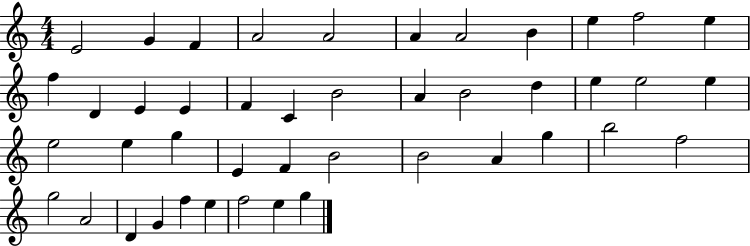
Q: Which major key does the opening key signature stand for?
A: C major